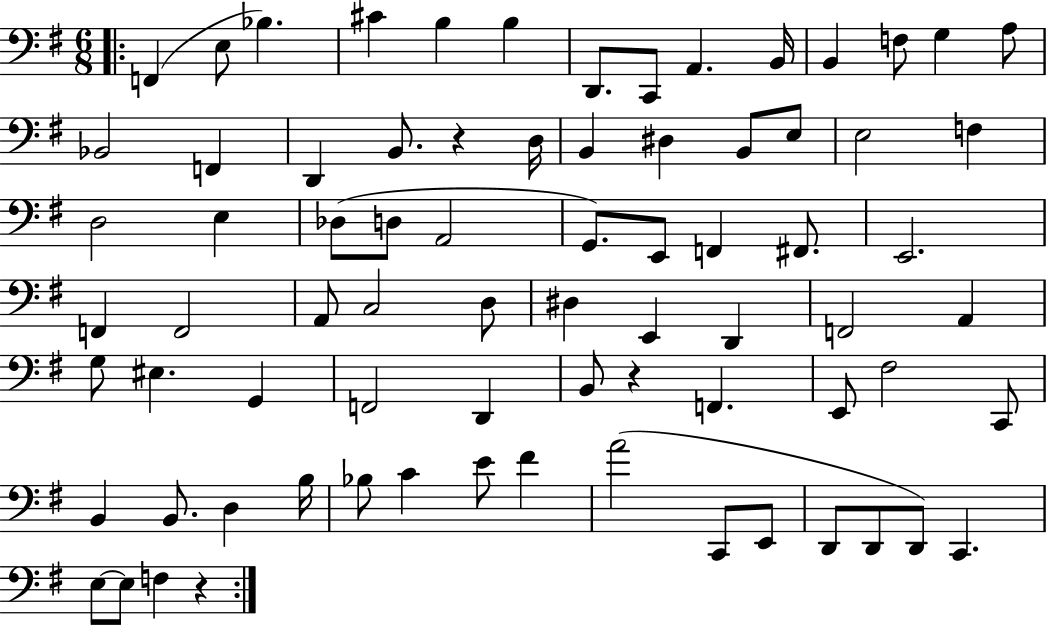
F2/q E3/e Bb3/q. C#4/q B3/q B3/q D2/e. C2/e A2/q. B2/s B2/q F3/e G3/q A3/e Bb2/h F2/q D2/q B2/e. R/q D3/s B2/q D#3/q B2/e E3/e E3/h F3/q D3/h E3/q Db3/e D3/e A2/h G2/e. E2/e F2/q F#2/e. E2/h. F2/q F2/h A2/e C3/h D3/e D#3/q E2/q D2/q F2/h A2/q G3/e E#3/q. G2/q F2/h D2/q B2/e R/q F2/q. E2/e F#3/h C2/e B2/q B2/e. D3/q B3/s Bb3/e C4/q E4/e F#4/q A4/h C2/e E2/e D2/e D2/e D2/e C2/q. E3/e E3/e F3/q R/q